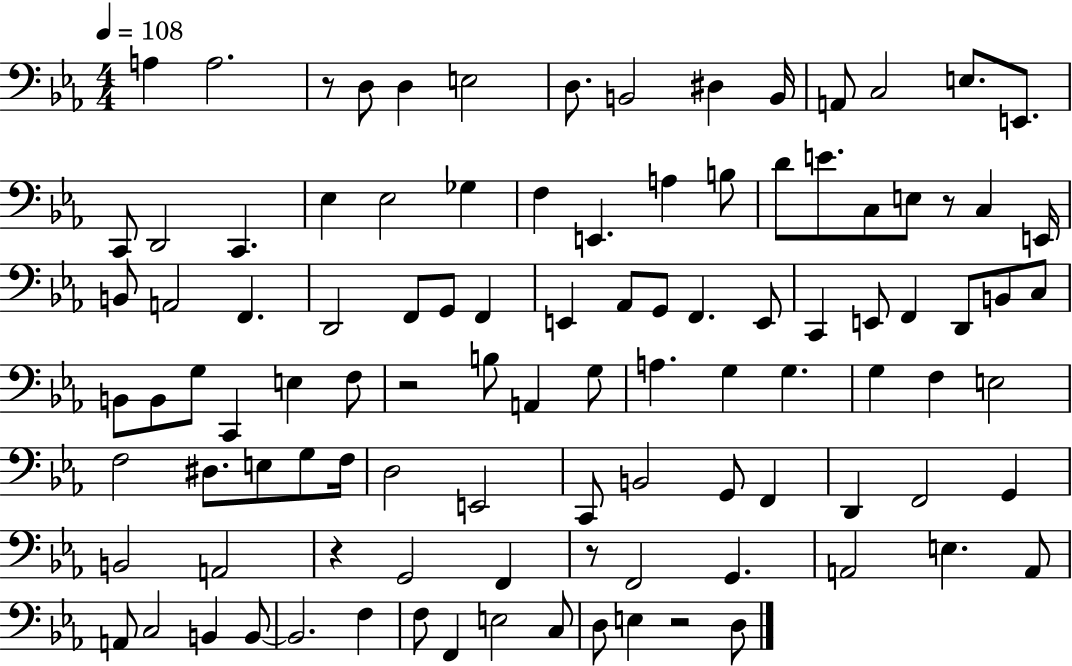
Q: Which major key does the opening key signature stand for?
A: Eb major